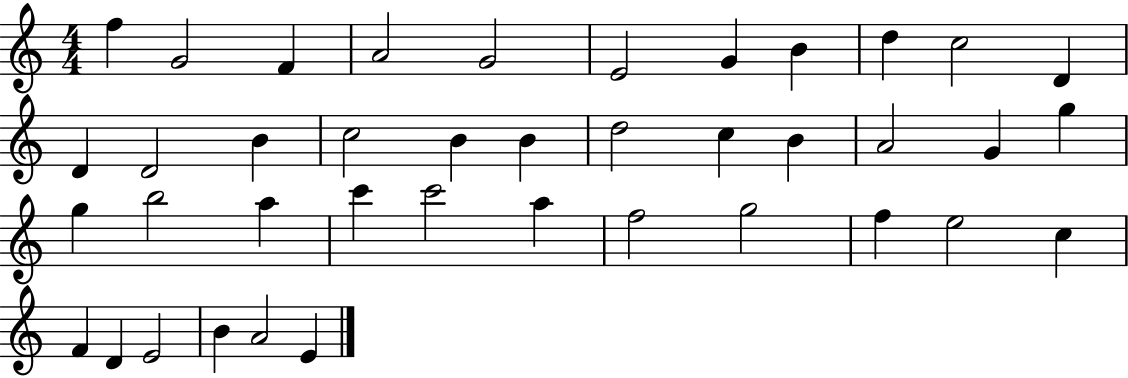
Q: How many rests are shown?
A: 0